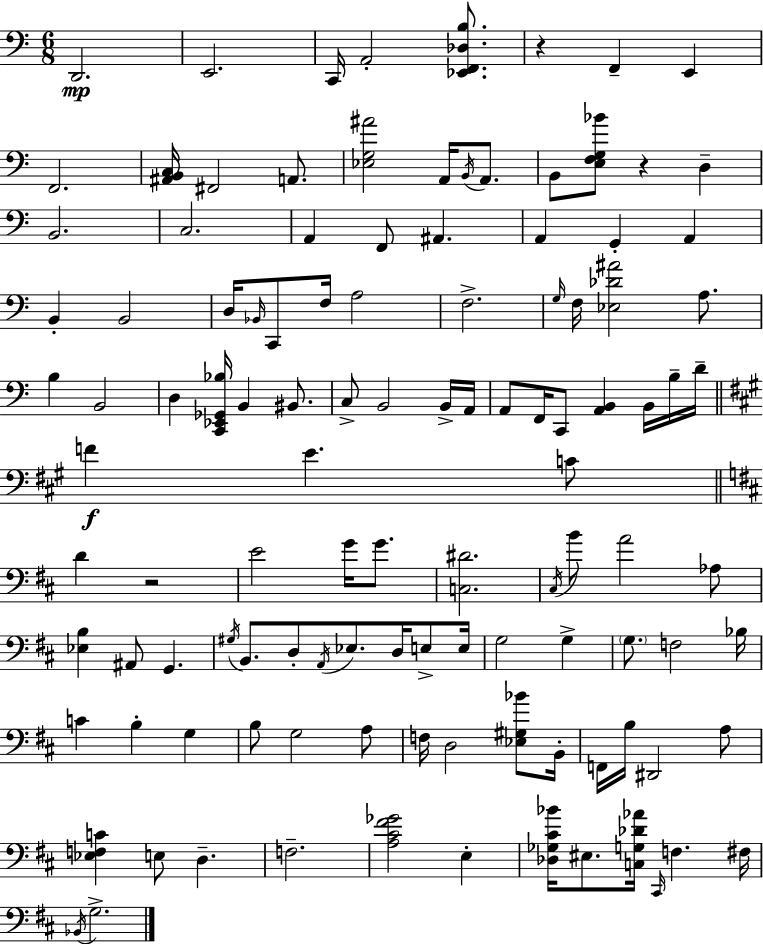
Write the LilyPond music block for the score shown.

{
  \clef bass
  \numericTimeSignature
  \time 6/8
  \key a \minor
  d,2.\mp | e,2. | c,16 a,2-. <ees, f, des b>8. | r4 f,4-- e,4 | \break f,2. | <ais, b, c>16 fis,2 a,8. | <ees g ais'>2 a,16 \acciaccatura { b,16 } a,8. | b,8 <e f g bes'>8 r4 d4-- | \break b,2. | c2. | a,4 f,8 ais,4. | a,4 g,4-. a,4 | \break b,4-. b,2 | d16 \grace { bes,16 } c,8 f16 a2 | f2.-> | \grace { g16 } f16 <ees des' ais'>2 a8. | \break b4 b,2 | d4 <c, ees, ges, bes>16 b,4 bis,8. | c8-> b,2 b,16-> a,16 | a,8 f,16 c,8 <a, b,>4 b,16 b16-- d'16-- | \break \bar "||" \break \key a \major f'4\f e'4. c'8 | \bar "||" \break \key d \major d'4 r2 | e'2 g'16 g'8. | <c dis'>2. | \acciaccatura { cis16 } b'8 a'2 aes8 | \break <ees b>4 ais,8 g,4. | \acciaccatura { gis16 } b,8. d8-. \acciaccatura { a,16 } ees8. d16 e8-> e16 | g2 g4-> | \parenthesize g8. f2 bes16 | \break c'4 b4-. g4 | b8 g2 a8 | f16 d2 <ees gis bes'>8 b,16-. | f,16 b16 dis,2 a8 | \break <ees f c'>4 e8 d4.-- | f2.-- | <a cis' fis' ges'>2 e4-. | <des ges cis' bes'>16 eis8. <c g des' aes'>16 \grace { cis,16 } f4. fis16 | \break \acciaccatura { bes,16 } g2.-> | \bar "|."
}